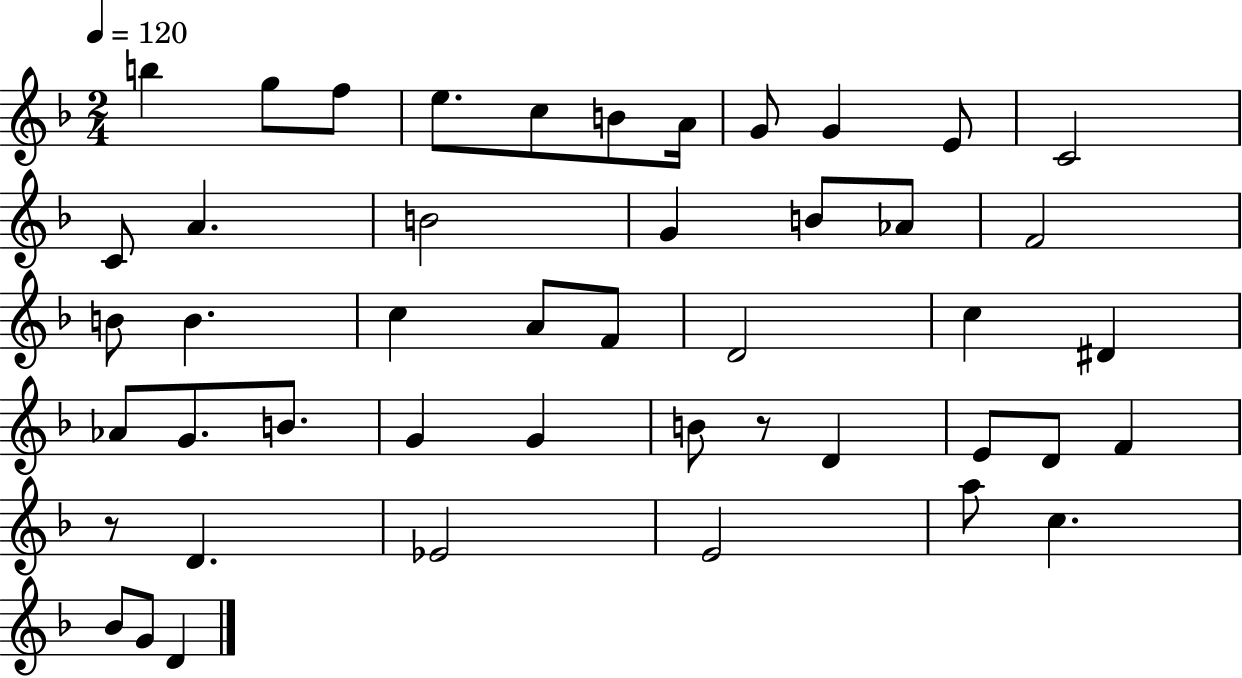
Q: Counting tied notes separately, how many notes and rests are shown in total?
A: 46